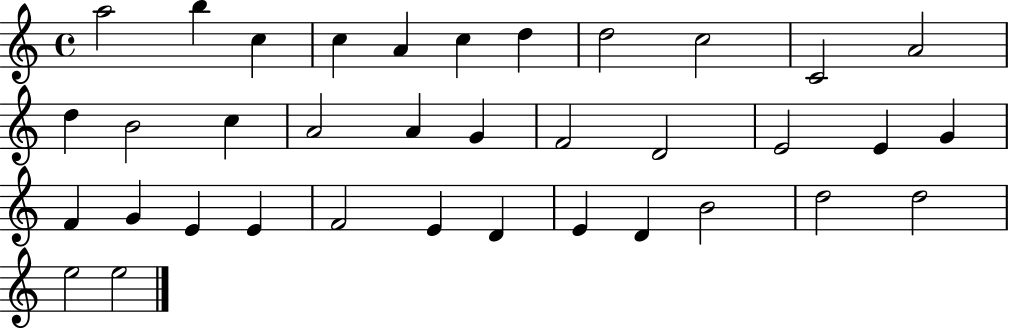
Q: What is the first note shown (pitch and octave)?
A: A5